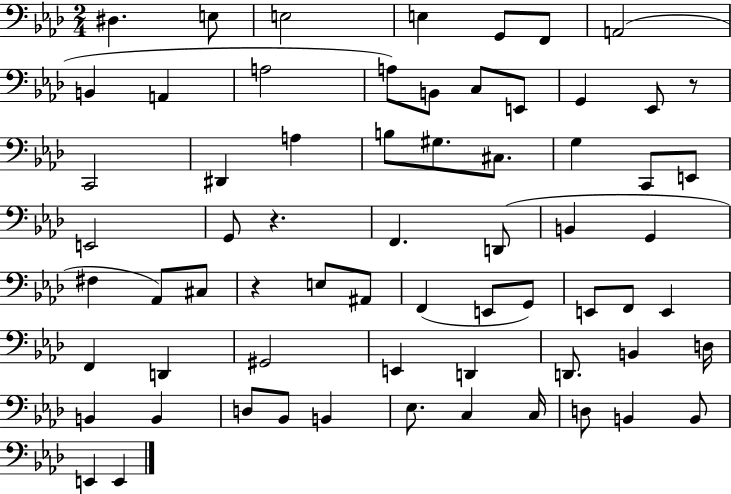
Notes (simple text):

D#3/q. E3/e E3/h E3/q G2/e F2/e A2/h B2/q A2/q A3/h A3/e B2/e C3/e E2/e G2/q Eb2/e R/e C2/h D#2/q A3/q B3/e G#3/e. C#3/e. G3/q C2/e E2/e E2/h G2/e R/q. F2/q. D2/e B2/q G2/q F#3/q Ab2/e C#3/e R/q E3/e A#2/e F2/q E2/e G2/e E2/e F2/e E2/q F2/q D2/q G#2/h E2/q D2/q D2/e. B2/q D3/s B2/q B2/q D3/e Bb2/e B2/q Eb3/e. C3/q C3/s D3/e B2/q B2/e E2/q E2/q